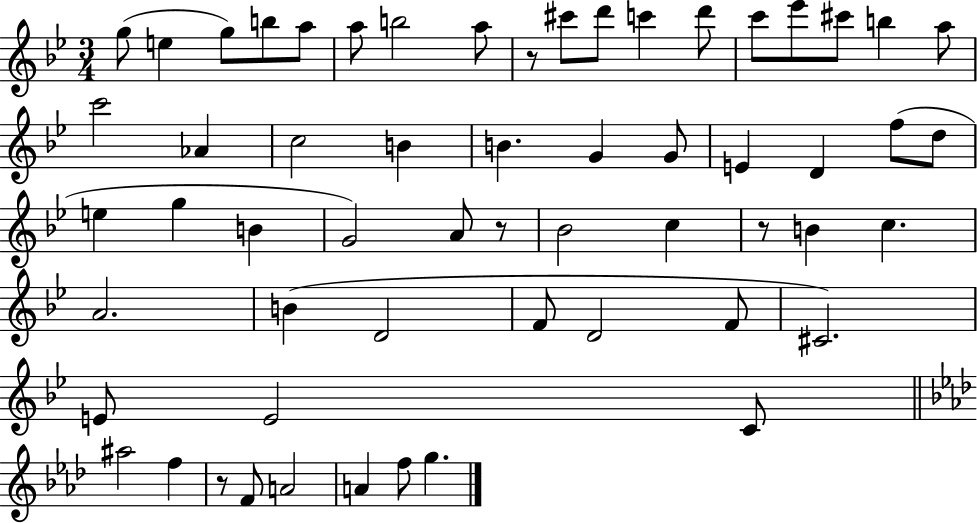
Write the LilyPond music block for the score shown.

{
  \clef treble
  \numericTimeSignature
  \time 3/4
  \key bes \major
  g''8( e''4 g''8) b''8 a''8 | a''8 b''2 a''8 | r8 cis'''8 d'''8 c'''4 d'''8 | c'''8 ees'''8 cis'''8 b''4 a''8 | \break c'''2 aes'4 | c''2 b'4 | b'4. g'4 g'8 | e'4 d'4 f''8( d''8 | \break e''4 g''4 b'4 | g'2) a'8 r8 | bes'2 c''4 | r8 b'4 c''4. | \break a'2. | b'4( d'2 | f'8 d'2 f'8 | cis'2.) | \break e'8 e'2 c'8 | \bar "||" \break \key aes \major ais''2 f''4 | r8 f'8 a'2 | a'4 f''8 g''4. | \bar "|."
}